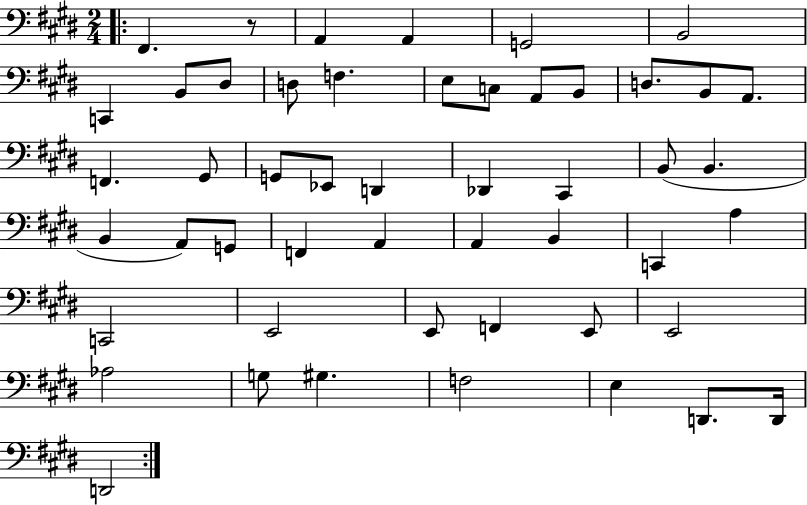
{
  \clef bass
  \numericTimeSignature
  \time 2/4
  \key e \major
  \repeat volta 2 { \bar ".|:" fis,4. r8 | a,4 a,4 | g,2 | b,2 | \break c,4 b,8 dis8 | d8 f4. | e8 c8 a,8 b,8 | d8. b,8 a,8. | \break f,4. gis,8 | g,8 ees,8 d,4 | des,4 cis,4 | b,8( b,4. | \break b,4 a,8) g,8 | f,4 a,4 | a,4 b,4 | c,4 a4 | \break c,2 | e,2 | e,8 f,4 e,8 | e,2 | \break aes2 | g8 gis4. | f2 | e4 d,8. d,16 | \break d,2 | }
}